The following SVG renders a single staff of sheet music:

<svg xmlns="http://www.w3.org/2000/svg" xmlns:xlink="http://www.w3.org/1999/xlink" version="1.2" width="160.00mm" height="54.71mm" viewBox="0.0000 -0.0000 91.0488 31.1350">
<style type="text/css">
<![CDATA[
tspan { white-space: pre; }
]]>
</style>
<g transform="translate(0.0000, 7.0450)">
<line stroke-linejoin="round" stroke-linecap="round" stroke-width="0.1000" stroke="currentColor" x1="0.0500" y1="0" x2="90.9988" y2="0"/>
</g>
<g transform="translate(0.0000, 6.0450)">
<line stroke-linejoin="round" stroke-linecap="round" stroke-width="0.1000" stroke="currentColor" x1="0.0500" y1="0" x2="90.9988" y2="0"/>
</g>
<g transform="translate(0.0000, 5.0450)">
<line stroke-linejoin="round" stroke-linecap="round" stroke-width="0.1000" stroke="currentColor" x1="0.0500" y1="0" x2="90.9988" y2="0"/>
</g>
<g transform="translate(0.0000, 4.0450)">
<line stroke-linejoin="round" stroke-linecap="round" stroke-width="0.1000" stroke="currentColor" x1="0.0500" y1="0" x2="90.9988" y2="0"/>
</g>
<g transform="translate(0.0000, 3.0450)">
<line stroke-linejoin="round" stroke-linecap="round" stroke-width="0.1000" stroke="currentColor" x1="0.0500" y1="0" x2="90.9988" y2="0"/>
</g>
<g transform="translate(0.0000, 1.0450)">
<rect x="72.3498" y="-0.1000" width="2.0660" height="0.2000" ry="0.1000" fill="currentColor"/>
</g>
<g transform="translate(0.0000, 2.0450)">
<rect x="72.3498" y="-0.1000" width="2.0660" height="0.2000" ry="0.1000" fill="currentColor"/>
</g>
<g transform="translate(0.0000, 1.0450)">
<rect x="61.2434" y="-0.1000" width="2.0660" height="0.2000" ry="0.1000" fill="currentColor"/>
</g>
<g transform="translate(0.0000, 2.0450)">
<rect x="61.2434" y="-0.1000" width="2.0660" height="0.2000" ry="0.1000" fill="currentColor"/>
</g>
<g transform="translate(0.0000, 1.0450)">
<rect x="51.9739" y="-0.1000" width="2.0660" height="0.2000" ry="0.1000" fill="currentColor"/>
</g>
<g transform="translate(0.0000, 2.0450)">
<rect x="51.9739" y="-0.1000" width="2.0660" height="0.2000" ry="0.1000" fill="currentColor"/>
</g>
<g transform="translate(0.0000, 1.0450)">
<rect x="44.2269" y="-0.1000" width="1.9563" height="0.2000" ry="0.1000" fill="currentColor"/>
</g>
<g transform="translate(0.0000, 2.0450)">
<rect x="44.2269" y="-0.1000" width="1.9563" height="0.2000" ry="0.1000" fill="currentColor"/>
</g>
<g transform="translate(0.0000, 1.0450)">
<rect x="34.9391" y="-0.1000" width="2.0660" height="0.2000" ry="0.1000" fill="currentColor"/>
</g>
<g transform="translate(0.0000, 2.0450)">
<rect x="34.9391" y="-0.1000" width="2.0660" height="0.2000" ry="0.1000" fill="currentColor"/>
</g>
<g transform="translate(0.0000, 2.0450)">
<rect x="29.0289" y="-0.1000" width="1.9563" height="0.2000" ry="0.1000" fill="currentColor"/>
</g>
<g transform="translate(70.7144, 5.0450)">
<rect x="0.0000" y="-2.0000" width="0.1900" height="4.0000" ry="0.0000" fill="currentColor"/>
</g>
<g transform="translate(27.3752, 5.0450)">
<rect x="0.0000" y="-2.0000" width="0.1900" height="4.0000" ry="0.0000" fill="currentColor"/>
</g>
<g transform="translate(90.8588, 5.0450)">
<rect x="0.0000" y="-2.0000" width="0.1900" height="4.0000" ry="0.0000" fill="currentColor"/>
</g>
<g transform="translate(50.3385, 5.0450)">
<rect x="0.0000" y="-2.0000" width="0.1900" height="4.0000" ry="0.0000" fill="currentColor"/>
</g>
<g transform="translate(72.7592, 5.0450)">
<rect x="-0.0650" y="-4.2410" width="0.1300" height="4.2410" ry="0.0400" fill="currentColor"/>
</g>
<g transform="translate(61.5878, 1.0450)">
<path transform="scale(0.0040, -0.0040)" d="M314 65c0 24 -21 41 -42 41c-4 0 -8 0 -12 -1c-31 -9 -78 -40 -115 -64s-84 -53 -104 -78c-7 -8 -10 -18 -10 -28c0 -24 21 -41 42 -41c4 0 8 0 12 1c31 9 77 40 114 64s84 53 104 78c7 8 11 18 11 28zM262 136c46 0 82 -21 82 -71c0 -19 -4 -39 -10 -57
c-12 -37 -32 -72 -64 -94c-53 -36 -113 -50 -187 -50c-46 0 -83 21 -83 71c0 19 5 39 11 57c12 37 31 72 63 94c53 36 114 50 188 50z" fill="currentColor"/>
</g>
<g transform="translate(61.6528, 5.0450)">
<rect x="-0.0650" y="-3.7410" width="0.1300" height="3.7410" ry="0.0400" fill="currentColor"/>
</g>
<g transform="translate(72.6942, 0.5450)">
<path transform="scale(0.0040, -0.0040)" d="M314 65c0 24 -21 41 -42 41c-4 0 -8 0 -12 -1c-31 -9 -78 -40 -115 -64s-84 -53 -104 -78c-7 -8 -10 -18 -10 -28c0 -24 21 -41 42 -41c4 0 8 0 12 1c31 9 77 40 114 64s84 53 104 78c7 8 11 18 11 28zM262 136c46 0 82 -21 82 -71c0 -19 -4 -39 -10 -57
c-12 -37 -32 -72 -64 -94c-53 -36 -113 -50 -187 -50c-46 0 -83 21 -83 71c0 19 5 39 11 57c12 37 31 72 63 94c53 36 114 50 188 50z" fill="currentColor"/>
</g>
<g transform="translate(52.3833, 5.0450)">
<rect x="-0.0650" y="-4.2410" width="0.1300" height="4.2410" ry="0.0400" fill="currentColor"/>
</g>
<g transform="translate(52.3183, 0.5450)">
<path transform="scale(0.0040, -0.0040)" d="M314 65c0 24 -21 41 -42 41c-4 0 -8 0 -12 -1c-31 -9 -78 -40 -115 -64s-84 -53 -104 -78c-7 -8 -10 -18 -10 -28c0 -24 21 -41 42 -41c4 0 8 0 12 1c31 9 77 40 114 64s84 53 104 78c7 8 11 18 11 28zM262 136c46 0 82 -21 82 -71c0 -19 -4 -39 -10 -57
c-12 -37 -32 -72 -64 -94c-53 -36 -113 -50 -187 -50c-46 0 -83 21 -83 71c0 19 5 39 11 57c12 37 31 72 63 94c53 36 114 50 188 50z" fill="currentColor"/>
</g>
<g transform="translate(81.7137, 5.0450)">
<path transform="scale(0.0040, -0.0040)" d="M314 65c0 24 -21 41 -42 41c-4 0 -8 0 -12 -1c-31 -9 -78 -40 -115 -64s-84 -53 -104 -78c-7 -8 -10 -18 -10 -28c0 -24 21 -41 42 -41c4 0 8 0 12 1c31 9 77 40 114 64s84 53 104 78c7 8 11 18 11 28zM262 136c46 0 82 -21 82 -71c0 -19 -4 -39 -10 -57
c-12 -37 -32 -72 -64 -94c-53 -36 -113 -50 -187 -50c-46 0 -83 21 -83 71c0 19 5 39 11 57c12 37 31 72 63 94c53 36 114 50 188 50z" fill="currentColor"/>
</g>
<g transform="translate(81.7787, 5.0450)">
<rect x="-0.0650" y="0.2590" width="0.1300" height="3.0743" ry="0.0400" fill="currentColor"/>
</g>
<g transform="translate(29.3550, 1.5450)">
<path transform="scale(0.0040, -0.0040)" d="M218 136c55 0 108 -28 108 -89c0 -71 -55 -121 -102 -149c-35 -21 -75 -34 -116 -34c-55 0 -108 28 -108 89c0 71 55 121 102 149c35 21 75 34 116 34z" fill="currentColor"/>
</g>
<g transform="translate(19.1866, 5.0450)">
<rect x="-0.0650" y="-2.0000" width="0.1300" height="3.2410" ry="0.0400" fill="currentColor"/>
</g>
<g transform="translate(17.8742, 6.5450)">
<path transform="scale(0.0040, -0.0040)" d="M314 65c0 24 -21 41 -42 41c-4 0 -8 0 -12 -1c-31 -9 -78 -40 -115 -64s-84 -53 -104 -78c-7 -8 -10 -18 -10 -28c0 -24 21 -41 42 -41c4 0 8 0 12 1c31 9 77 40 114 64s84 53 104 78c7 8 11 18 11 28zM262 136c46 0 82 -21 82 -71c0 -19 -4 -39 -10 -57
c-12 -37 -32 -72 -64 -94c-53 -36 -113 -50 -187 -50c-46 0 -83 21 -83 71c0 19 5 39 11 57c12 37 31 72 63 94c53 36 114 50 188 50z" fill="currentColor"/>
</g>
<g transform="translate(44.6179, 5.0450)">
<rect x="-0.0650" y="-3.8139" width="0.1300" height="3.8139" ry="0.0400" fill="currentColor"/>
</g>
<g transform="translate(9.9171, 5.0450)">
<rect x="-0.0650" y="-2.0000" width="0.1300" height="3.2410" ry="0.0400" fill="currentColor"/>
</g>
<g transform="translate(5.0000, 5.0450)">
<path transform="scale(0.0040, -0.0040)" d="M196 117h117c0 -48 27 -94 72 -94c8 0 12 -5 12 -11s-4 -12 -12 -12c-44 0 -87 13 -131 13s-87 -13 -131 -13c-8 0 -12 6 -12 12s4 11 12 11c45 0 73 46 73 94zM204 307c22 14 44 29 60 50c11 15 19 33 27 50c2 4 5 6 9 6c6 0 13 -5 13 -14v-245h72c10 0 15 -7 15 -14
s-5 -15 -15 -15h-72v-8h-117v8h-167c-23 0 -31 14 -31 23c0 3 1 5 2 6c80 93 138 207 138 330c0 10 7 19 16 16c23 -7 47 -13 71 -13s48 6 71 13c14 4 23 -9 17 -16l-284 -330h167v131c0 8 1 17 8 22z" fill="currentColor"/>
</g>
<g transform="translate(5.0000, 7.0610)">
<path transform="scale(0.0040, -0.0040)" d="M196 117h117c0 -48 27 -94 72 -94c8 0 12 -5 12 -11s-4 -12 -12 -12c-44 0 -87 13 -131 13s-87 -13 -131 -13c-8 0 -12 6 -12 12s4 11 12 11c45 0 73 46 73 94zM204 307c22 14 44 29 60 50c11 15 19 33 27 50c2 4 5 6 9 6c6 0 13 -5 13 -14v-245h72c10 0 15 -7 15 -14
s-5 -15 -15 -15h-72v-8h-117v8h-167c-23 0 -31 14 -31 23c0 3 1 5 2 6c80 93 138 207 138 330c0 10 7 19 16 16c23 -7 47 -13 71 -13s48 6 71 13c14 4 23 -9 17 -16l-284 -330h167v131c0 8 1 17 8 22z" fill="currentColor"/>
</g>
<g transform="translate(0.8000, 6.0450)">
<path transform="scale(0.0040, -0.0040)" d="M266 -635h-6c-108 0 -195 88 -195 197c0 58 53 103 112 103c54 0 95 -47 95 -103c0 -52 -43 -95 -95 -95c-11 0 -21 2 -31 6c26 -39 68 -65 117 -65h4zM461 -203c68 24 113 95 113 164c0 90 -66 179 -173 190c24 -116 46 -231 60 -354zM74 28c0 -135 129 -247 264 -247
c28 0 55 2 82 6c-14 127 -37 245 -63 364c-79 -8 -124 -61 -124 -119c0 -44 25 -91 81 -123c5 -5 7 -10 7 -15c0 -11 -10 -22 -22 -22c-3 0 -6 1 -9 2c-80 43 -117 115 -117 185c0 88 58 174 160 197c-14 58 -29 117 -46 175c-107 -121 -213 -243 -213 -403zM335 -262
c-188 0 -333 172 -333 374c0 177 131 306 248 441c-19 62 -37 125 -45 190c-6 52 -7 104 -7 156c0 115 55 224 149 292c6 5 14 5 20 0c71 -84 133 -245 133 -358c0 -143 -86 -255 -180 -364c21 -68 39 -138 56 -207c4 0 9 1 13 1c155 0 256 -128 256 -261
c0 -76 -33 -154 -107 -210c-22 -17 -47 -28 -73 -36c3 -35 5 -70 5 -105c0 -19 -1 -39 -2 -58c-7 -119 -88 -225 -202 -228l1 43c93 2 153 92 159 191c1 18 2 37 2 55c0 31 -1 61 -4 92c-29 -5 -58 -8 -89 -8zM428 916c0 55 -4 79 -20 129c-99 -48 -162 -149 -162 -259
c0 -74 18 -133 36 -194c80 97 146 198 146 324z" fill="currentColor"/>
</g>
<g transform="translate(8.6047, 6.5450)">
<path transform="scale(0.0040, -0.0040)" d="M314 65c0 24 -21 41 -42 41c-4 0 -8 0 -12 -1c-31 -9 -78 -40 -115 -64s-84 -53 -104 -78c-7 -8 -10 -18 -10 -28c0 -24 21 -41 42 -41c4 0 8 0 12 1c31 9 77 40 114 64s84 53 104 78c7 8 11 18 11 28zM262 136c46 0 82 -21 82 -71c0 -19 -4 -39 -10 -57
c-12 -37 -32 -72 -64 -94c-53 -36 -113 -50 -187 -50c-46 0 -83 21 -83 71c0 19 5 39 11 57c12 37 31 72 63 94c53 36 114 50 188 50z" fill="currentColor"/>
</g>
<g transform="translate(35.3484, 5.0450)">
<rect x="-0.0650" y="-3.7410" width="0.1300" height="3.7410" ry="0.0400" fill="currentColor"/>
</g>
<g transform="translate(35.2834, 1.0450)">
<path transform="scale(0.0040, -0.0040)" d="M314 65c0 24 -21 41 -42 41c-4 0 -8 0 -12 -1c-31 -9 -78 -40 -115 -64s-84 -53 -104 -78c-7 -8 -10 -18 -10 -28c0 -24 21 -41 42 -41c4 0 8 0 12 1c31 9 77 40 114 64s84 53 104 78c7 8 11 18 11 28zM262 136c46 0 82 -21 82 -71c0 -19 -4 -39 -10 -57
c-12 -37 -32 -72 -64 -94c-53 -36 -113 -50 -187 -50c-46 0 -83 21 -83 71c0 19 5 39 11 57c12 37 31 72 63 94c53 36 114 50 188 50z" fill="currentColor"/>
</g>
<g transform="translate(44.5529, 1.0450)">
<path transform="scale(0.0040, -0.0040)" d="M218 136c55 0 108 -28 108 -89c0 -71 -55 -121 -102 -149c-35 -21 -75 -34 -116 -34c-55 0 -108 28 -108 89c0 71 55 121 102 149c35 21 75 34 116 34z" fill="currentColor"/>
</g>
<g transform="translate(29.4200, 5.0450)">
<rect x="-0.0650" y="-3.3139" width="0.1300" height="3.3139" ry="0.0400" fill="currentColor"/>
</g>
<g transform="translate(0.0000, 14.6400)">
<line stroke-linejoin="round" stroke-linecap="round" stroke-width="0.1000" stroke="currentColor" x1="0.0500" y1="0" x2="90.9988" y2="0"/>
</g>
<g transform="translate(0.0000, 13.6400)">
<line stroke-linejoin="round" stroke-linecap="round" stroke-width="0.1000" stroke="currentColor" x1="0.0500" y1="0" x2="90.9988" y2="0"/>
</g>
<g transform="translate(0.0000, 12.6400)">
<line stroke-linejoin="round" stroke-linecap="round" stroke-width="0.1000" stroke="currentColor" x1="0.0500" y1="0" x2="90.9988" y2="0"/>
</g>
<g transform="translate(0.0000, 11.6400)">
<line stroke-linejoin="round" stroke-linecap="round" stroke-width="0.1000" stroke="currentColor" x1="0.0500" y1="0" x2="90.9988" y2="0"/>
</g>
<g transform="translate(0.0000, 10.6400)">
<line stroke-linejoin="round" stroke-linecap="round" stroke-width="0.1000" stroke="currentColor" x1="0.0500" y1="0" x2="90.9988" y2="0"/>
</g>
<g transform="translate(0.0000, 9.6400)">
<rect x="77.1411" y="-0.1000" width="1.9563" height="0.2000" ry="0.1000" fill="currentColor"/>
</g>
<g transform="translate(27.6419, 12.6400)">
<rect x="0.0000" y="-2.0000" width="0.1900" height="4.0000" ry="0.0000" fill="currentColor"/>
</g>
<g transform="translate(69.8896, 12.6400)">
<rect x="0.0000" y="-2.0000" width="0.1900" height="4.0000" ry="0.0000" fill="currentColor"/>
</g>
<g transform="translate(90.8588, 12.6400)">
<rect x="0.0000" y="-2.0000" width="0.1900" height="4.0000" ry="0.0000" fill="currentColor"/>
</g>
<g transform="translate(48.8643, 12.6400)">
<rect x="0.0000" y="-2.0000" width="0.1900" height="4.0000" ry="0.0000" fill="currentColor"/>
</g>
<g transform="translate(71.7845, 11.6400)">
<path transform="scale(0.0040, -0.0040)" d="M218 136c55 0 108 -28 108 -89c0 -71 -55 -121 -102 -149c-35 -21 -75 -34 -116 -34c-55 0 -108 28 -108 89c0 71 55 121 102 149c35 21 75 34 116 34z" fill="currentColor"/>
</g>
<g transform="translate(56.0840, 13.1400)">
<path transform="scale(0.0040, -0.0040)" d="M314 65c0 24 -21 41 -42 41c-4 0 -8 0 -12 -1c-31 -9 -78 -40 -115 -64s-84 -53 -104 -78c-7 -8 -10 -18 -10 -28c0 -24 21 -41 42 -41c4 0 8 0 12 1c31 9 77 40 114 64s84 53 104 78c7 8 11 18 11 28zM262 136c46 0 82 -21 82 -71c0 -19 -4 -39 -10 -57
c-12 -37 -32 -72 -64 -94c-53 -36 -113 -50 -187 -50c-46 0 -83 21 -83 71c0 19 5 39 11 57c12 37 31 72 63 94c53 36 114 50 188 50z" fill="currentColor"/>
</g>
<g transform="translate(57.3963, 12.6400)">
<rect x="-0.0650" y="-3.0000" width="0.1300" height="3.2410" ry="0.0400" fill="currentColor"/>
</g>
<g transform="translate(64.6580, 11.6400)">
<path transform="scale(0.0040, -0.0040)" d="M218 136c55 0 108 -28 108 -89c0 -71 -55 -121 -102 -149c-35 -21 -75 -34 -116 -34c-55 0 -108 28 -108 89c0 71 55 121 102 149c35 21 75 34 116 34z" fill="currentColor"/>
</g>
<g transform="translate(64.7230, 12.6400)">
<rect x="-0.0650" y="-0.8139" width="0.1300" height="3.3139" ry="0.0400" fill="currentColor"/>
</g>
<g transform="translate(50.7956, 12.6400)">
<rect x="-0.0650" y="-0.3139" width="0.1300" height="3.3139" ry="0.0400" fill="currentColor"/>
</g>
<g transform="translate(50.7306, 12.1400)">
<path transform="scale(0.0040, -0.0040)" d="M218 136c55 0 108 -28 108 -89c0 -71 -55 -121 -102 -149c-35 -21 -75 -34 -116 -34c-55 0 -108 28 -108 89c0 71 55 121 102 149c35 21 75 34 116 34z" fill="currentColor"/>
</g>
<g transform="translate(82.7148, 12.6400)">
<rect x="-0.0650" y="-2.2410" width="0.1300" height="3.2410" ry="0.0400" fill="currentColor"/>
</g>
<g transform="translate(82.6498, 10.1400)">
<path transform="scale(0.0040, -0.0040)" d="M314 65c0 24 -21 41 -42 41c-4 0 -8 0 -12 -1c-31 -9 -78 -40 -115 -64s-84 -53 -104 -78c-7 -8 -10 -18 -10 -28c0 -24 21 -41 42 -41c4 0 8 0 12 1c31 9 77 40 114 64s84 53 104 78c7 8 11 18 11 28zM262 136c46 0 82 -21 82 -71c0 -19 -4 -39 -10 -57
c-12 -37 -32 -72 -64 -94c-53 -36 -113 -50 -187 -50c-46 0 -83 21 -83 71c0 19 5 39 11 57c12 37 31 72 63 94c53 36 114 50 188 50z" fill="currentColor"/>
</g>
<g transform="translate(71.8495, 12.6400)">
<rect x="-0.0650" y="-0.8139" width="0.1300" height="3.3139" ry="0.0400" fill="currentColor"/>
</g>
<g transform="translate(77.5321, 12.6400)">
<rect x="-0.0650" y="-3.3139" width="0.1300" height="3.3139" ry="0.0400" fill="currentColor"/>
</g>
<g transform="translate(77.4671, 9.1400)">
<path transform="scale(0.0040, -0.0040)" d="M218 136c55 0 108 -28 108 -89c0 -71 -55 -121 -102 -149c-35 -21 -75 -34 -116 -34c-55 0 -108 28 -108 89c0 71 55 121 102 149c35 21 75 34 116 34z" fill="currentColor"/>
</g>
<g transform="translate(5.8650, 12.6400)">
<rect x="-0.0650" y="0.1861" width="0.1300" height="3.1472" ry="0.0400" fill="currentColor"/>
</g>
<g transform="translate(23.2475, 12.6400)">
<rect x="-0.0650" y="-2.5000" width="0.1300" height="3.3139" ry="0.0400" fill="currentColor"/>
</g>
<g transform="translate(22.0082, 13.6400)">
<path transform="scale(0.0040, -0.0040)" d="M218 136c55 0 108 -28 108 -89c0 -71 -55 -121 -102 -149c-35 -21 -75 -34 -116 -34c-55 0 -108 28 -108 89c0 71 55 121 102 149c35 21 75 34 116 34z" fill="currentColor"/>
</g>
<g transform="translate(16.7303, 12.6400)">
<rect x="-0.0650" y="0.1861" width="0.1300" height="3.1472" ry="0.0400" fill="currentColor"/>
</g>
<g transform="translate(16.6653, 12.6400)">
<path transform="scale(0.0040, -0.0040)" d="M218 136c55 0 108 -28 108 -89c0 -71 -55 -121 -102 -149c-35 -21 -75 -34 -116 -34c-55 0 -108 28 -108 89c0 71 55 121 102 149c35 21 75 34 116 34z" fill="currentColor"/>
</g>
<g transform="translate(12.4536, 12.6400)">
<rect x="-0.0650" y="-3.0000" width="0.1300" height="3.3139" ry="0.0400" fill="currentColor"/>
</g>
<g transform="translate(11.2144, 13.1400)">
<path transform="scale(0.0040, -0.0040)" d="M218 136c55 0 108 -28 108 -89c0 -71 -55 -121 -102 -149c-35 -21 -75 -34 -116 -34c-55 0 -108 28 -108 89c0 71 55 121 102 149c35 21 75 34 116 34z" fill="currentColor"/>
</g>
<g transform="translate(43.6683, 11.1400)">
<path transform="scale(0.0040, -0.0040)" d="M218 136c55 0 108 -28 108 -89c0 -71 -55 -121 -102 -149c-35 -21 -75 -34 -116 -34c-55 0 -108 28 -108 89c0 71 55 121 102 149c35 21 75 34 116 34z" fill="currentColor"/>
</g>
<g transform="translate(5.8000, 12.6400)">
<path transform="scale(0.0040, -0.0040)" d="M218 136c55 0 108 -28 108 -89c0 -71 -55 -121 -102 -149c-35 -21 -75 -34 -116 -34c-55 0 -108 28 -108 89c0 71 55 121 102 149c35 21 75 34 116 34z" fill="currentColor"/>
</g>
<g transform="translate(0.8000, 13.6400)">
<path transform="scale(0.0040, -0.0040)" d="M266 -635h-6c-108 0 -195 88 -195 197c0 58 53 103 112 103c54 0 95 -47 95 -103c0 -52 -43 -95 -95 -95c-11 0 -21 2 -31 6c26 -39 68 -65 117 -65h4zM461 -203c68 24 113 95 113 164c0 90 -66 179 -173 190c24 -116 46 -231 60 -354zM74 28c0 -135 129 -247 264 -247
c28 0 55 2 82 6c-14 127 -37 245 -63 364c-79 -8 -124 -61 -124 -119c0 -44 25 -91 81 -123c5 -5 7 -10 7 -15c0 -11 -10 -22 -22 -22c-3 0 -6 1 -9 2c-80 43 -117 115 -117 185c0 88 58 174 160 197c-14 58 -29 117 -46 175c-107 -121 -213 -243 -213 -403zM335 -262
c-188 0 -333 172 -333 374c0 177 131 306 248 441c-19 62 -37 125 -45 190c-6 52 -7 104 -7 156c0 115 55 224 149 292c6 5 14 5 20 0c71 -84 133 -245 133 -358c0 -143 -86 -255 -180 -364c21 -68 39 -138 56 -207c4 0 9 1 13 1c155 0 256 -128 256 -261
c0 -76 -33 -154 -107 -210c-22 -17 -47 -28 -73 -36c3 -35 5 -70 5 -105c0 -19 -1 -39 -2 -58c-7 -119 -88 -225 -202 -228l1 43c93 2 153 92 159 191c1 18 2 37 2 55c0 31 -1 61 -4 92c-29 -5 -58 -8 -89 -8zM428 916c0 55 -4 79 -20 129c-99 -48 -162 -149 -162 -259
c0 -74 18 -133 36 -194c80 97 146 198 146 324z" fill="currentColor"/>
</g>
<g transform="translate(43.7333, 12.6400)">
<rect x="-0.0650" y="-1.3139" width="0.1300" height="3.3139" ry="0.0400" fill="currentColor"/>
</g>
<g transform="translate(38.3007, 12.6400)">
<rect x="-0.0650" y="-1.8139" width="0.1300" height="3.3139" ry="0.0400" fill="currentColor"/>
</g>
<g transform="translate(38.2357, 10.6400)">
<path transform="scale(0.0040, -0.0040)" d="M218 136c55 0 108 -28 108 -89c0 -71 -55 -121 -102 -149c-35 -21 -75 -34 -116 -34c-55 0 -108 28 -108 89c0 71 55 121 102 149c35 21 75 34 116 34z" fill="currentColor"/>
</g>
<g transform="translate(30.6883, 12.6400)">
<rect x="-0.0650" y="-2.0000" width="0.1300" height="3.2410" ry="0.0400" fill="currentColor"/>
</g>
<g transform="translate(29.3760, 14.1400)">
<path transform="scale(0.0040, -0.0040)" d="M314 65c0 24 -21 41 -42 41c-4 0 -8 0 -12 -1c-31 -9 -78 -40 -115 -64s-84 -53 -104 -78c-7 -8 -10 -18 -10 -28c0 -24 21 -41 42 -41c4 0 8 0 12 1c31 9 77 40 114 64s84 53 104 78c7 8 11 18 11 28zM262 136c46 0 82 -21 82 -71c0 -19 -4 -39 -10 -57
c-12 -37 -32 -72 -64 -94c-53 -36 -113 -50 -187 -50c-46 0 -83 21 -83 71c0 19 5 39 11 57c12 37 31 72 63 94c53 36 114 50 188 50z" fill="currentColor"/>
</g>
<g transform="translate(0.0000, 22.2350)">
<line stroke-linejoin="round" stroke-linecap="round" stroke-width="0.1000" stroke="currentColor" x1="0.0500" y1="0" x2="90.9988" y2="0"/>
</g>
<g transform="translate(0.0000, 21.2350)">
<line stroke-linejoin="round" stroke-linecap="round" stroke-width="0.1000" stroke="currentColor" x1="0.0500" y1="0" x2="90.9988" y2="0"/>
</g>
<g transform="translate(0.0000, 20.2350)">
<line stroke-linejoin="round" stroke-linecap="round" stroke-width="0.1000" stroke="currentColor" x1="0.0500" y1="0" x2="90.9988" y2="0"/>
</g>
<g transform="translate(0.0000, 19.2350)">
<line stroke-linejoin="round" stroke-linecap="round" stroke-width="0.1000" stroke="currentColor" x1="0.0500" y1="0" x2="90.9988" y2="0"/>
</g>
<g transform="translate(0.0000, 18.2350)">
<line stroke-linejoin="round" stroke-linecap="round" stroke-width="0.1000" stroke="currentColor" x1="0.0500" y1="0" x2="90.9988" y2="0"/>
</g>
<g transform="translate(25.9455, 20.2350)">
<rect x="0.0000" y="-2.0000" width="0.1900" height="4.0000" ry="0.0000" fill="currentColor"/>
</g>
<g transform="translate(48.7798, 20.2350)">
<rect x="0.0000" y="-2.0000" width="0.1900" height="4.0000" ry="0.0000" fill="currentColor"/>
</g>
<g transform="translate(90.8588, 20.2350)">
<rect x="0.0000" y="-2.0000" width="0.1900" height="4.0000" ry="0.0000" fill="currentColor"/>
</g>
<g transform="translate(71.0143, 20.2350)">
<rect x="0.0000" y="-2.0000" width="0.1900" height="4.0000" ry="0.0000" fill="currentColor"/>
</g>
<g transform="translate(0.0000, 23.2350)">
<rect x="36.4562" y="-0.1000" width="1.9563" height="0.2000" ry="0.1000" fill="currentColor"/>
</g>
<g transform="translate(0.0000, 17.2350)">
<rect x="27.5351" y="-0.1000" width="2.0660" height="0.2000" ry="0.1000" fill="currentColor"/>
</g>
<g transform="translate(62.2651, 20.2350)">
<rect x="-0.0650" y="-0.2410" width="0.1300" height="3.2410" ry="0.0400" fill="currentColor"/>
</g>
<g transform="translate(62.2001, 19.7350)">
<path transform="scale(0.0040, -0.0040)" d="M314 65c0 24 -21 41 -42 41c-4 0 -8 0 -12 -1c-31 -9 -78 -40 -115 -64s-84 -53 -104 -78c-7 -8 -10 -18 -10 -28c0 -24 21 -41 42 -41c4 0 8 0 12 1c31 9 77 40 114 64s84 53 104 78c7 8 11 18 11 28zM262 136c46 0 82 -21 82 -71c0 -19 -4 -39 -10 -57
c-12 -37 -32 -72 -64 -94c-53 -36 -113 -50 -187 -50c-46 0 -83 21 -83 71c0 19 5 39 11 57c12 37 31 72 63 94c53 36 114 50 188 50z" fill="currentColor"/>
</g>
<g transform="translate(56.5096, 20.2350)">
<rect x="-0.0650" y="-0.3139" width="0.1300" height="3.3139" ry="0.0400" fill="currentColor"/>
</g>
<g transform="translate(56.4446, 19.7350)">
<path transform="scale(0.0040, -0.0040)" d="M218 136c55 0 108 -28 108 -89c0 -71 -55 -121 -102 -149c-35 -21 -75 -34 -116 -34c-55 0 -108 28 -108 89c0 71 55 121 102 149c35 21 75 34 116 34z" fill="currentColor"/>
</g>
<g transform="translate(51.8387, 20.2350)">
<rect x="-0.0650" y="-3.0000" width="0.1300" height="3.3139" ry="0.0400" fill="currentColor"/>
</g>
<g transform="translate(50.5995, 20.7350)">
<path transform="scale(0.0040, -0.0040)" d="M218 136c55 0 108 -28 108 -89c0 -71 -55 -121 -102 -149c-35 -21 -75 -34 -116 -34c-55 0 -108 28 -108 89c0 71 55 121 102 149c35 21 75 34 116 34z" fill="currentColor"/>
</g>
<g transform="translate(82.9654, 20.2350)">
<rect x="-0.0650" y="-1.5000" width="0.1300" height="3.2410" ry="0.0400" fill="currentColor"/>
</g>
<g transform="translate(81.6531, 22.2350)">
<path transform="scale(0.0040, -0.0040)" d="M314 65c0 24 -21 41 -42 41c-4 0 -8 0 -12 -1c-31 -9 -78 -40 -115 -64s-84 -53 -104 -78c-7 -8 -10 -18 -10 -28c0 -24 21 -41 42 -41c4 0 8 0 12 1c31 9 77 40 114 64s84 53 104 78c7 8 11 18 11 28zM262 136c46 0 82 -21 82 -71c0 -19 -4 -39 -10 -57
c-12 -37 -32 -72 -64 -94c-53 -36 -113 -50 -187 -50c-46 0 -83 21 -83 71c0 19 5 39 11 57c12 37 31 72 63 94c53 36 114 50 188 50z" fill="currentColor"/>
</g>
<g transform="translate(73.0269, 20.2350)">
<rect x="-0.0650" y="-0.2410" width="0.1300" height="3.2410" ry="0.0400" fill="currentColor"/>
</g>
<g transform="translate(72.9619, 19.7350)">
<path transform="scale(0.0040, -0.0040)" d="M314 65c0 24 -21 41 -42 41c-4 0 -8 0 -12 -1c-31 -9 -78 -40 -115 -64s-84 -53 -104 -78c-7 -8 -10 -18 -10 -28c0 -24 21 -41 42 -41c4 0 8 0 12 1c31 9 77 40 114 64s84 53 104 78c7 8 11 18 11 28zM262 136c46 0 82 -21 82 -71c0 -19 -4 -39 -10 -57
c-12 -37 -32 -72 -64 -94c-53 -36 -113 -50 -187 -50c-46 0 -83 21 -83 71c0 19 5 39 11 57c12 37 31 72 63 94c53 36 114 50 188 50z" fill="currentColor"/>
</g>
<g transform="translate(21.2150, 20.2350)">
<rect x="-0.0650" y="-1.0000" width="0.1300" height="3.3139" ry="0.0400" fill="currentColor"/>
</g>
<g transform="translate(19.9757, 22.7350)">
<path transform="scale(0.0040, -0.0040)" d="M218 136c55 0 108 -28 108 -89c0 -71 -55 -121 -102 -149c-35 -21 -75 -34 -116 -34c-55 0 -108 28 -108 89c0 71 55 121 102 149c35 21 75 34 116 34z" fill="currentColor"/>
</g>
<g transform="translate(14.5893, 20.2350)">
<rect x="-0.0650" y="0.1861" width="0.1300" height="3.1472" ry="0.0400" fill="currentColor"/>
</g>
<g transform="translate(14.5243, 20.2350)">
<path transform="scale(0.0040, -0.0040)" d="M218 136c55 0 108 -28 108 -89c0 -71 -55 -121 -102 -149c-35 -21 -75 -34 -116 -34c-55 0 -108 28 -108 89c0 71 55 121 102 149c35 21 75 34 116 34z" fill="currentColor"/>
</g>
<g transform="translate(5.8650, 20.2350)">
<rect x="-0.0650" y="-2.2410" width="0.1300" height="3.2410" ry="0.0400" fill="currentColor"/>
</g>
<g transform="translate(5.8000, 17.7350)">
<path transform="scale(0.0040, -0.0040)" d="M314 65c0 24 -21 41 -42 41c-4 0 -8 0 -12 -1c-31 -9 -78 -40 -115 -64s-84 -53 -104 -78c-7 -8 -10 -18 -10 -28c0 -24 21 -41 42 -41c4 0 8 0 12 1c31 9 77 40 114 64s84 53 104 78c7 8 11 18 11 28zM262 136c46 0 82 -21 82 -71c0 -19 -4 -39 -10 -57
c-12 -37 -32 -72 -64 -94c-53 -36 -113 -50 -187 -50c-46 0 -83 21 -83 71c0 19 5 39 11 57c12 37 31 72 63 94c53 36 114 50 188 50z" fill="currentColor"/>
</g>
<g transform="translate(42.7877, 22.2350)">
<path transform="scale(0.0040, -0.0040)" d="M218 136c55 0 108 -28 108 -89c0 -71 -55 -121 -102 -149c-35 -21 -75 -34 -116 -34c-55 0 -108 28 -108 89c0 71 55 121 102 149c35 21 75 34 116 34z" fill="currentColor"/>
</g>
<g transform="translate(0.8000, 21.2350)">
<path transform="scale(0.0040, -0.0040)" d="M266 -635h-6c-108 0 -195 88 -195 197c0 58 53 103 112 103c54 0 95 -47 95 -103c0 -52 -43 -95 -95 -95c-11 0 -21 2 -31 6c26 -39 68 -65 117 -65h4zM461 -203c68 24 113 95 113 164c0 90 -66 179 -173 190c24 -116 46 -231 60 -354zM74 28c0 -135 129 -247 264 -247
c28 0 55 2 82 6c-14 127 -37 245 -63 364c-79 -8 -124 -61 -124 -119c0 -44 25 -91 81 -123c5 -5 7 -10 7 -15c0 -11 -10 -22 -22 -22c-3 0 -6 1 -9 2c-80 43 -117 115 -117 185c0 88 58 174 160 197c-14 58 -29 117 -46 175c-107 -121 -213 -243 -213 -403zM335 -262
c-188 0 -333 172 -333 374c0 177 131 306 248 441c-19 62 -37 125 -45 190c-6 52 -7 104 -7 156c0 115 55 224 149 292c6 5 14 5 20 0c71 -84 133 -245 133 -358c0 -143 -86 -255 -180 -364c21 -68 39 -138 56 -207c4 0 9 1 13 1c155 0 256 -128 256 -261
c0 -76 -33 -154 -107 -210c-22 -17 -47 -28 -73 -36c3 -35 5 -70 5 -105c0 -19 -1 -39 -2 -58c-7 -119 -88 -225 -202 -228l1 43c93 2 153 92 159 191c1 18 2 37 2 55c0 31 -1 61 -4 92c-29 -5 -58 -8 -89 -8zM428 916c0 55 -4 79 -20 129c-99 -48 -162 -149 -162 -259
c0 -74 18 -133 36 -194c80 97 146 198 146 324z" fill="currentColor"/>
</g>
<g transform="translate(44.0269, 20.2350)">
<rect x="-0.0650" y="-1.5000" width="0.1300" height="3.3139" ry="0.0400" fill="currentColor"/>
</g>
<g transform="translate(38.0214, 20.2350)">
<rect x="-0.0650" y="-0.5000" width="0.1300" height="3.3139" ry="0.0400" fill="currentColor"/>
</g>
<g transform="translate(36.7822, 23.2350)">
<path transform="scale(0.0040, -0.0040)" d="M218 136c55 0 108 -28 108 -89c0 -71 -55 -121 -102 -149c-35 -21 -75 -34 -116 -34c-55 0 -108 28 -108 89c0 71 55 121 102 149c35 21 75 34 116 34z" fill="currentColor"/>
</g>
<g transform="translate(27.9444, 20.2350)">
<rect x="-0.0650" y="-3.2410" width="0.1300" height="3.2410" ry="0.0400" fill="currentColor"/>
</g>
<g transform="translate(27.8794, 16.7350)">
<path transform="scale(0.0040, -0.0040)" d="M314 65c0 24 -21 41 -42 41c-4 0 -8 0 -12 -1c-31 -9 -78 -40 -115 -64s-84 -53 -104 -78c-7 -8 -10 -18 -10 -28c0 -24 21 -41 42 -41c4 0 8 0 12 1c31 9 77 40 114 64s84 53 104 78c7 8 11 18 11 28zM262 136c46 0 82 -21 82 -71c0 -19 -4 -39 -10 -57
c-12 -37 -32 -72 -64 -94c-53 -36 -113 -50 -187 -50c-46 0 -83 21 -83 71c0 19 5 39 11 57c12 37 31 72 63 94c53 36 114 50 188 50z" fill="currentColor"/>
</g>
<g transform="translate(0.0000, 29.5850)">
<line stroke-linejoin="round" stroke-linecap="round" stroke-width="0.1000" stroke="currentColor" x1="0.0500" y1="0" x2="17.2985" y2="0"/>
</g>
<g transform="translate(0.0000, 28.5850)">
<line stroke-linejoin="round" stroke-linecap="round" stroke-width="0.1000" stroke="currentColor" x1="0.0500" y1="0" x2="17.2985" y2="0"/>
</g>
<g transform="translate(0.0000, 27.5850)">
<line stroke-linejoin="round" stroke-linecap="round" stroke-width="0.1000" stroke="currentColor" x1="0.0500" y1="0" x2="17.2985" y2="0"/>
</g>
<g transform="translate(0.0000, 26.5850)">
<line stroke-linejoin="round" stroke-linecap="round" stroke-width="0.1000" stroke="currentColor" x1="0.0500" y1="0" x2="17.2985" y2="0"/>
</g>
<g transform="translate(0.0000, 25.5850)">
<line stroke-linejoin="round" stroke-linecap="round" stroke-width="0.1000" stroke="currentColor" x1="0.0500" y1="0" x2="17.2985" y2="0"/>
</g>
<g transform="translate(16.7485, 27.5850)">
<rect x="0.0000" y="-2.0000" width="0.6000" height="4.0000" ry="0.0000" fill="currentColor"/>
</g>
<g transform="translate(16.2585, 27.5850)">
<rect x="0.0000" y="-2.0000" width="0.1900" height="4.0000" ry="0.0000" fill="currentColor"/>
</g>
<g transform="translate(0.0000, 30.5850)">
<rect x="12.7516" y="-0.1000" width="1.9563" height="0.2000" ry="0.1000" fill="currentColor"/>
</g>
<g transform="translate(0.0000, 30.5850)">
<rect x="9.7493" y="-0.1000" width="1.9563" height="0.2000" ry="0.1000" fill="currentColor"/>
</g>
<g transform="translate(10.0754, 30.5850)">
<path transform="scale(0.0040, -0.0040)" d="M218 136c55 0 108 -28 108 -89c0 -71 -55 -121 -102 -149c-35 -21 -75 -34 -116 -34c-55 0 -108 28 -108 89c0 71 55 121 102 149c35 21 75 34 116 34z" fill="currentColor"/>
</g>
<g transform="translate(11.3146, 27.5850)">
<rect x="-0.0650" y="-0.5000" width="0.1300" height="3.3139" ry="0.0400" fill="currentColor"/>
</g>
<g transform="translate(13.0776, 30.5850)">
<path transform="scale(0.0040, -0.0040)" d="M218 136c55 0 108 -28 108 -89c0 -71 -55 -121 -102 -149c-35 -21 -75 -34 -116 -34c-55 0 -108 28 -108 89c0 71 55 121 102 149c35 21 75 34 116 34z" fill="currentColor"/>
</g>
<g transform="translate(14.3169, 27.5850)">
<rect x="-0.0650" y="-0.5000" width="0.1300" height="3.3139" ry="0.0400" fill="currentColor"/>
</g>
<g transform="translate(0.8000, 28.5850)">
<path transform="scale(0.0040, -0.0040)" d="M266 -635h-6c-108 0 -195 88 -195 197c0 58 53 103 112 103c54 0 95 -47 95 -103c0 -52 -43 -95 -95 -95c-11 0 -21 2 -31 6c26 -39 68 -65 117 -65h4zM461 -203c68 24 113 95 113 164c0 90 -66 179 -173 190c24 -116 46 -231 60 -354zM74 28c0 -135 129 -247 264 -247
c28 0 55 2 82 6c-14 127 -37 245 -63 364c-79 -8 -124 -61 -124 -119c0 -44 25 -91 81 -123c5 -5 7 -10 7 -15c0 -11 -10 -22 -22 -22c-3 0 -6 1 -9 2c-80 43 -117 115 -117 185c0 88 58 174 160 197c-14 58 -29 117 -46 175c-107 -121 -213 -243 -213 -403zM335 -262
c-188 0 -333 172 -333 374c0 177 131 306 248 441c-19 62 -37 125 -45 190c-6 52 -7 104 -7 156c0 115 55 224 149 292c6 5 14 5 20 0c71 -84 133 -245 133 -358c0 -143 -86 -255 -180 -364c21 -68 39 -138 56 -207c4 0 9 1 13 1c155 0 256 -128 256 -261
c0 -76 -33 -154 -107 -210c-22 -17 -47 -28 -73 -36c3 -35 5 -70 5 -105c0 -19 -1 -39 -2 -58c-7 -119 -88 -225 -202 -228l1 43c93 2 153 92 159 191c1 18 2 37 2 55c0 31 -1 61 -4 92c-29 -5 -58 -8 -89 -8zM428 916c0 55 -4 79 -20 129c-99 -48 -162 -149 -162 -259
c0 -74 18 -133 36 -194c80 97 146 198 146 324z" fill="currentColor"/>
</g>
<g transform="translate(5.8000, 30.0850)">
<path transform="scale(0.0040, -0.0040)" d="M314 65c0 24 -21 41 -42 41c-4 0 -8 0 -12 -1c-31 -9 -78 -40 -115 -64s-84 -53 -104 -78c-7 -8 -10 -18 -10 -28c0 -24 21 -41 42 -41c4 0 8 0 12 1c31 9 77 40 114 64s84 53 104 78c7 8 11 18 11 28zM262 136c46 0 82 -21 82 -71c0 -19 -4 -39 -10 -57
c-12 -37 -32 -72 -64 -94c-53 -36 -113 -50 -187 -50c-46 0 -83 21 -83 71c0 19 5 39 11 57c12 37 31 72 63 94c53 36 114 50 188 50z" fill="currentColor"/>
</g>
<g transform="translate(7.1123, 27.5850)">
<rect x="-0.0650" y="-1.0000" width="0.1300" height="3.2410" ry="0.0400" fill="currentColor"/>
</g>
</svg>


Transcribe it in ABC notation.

X:1
T:
M:4/4
L:1/8
K:C
F4 F4 | b2 c'4 c'2 | d'4 c'4 | d'4 B4 |
B2 A2 B2 G2 | F4 f2 e2 | c2 A4 d2 | d2 b2 g4 |
g4 B2 D2 | b4 C2 E2 | A2 c2 c4 | c4 E4 |
D4 C2 C2 |]